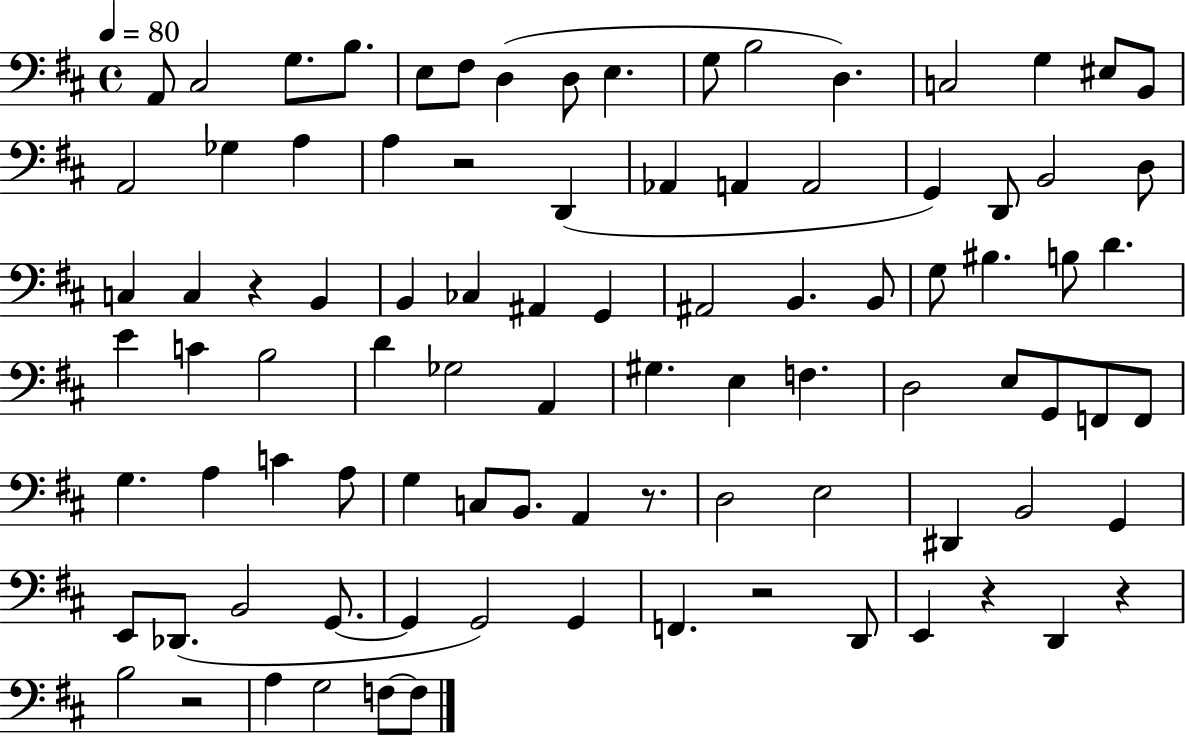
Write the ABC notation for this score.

X:1
T:
M:C
L:1/8
Q:1/4=80
K:D clef=bass
A,, C,4 G,3/2 B,3/2 | E, F, (D,2 D, E,3 | G, B,4 D,3) | =C,4 G,2 ^E, B,, |
A,,4 _G,2 A,2 | A,2 z4 (D,,2 | _A,,2 =A,,2 =A,,4 | G,,2) D,, B,,4 D, |
=C,2 =C,2 z2 B,,2 | B,,2 _C,2 ^A,,2 G,,2 | ^A,,4 B,,3 B,, | G, ^B,3 =B, D3 |
E2 =C2 B,4 | D2 _G,4 A,,2 | ^G,3 E,2 =F,3 | D,4 E, G,, =F,, =F,, |
G,3 A,2 =C2 A, | G,2 =C, B,,3/2 A,,2 z3/2 | D,4 E,4 | ^D,,2 B,,4 G,,2 |
E,, (_D,,3/2 B,,4 G,,3/2- | G,,2 G,,4) G,,2 | =F,,3 z4 D,, | E,,2 z2 D,,2 z2 |
B,4 z4 | A,2 G,4 =F,- =F, |]